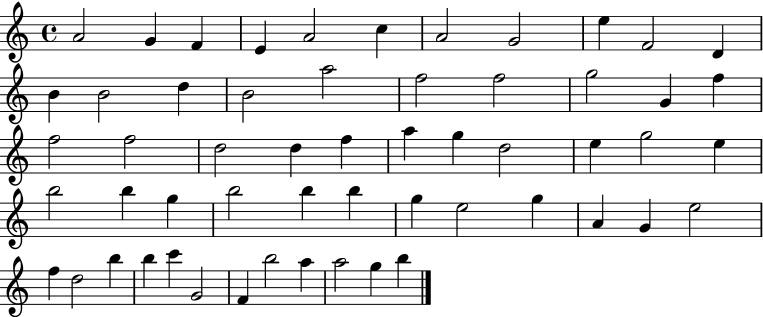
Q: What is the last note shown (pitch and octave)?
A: B5